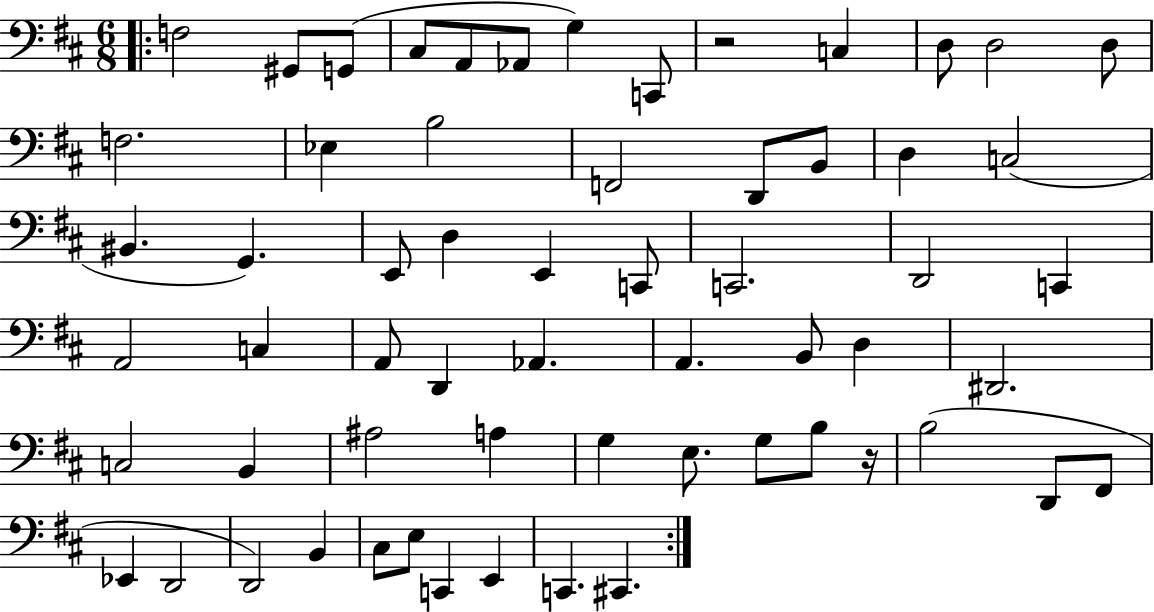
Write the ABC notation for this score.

X:1
T:
M:6/8
L:1/8
K:D clef=bass
|: =F,4 ^G,, (=G,, | C, A,, _A,, G,2) =C,, | z4 =C,2 | D, D,4 D, |
=F,6 | _E,2 B,4 | =F,,4 D,, B,, | D,2 (=C,4 |
^B,,3 G,,3) | E,, D,2 E,,2 =C,, | =C,,6 | D,,4 =C,,2 |
A,,4 =C,2 | A,, D,,2 _A,,3 | A,,3 B,, D,2 | ^D,,6 |
=C,4 B,,2 | ^A,4 =A,2 | G,2 E,3/2 G, B, z/2 | (B,4 D,, F,, |
_E,,2 D,,4 | D,,4) B,,2 | C, E, =C,,2 E,,2 | =C,,3 ^C,,3 :|